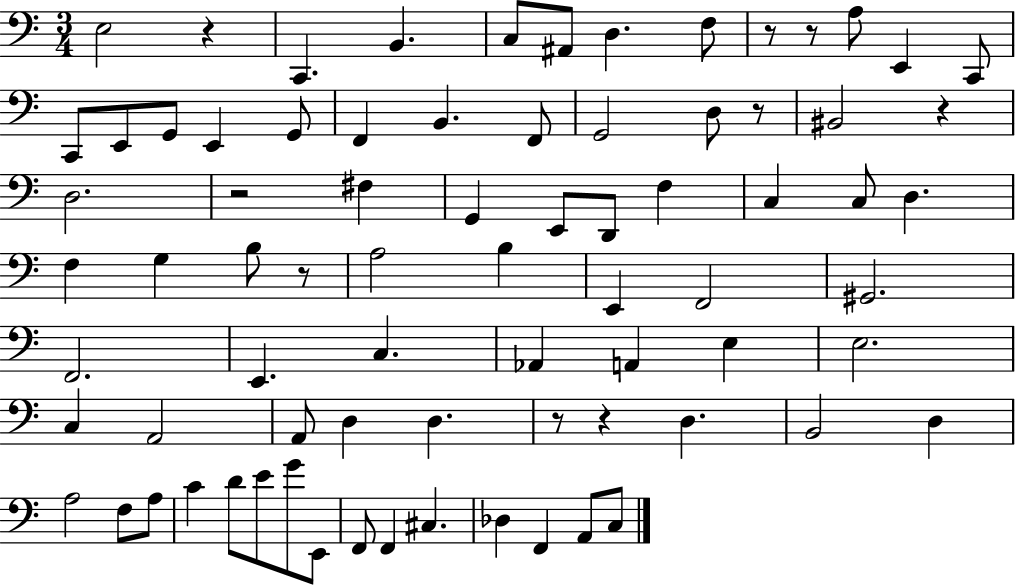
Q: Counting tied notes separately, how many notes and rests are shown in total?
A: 77